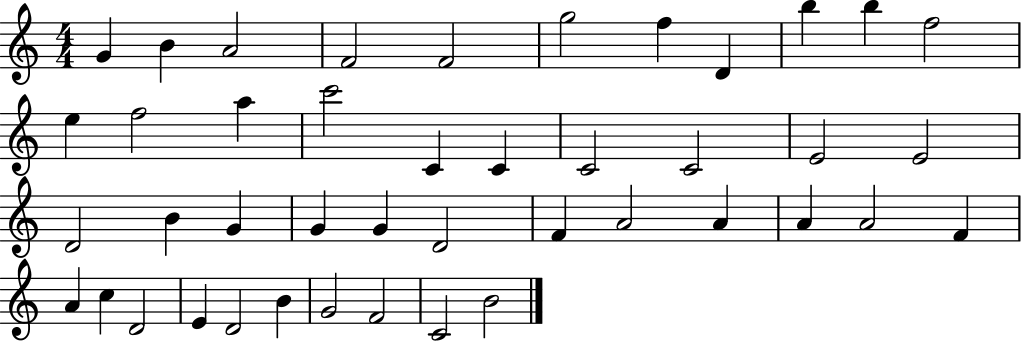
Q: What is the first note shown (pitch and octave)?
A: G4